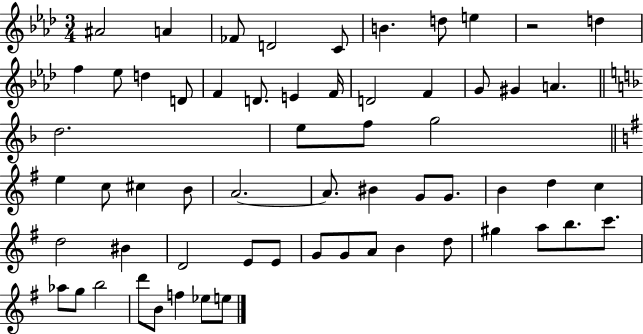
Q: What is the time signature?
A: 3/4